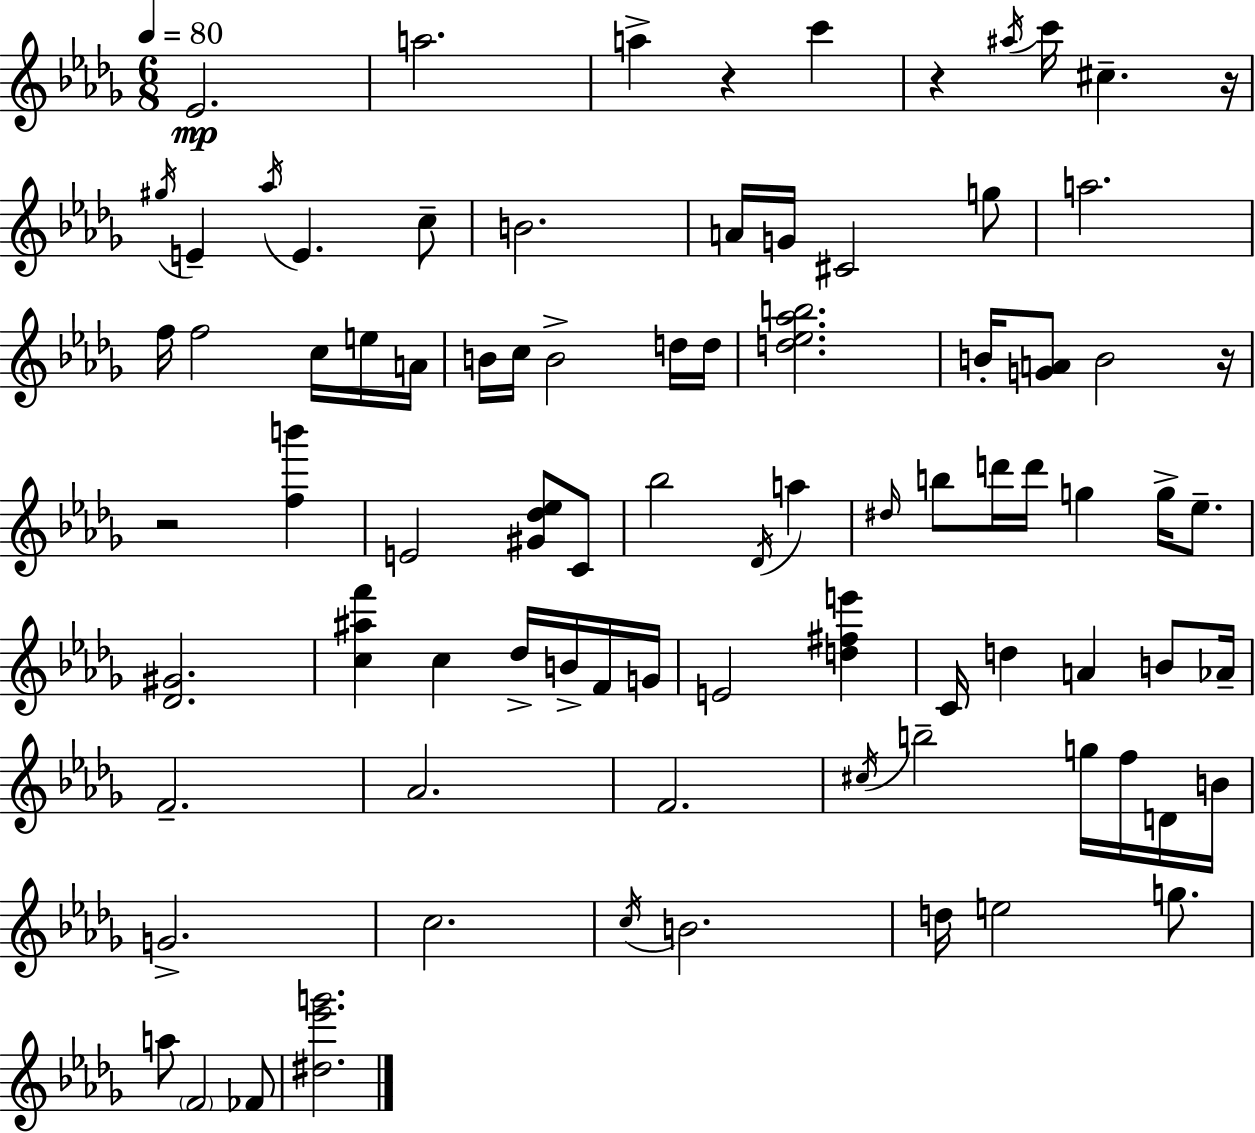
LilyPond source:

{
  \clef treble
  \numericTimeSignature
  \time 6/8
  \key bes \minor
  \tempo 4 = 80
  ees'2.\mp | a''2. | a''4-> r4 c'''4 | r4 \acciaccatura { ais''16 } c'''16 cis''4.-- r16 | \break \acciaccatura { gis''16 } e'4-- \acciaccatura { aes''16 } e'4. c''8-- | b'2. | a'16 g'16 cis'2 g''8 | a''2. | \break f''16 f''2 c''16 e''16 a'16 | b'16 c''16 b'2-> d''16 d''16 | <d'' ees'' aes'' b''>2. | b'16-. <g' a'>8 b'2 r16 | \break r2 <f'' b'''>4 | e'2 <gis' des'' ees''>8 c'8 | bes''2 \acciaccatura { des'16 } a''4 | \grace { dis''16 } b''8 d'''16 d'''16 g''4 g''16-> ees''8.-- | \break <des' gis'>2. | <c'' ais'' f'''>4 c''4 des''16-> b'16-> f'16 g'16 | e'2 <d'' fis'' e'''>4 | c'16 d''4 a'4 b'8 aes'16-- | \break f'2.-- | aes'2. | f'2. | \acciaccatura { cis''16 } b''2-- g''16 f''16 d'16 b'16 | \break g'2.-> | c''2. | \acciaccatura { c''16 } b'2. | d''16 e''2 g''8. | \break a''8 \parenthesize f'2 fes'8 | <dis'' ees''' g'''>2. | \bar "|."
}